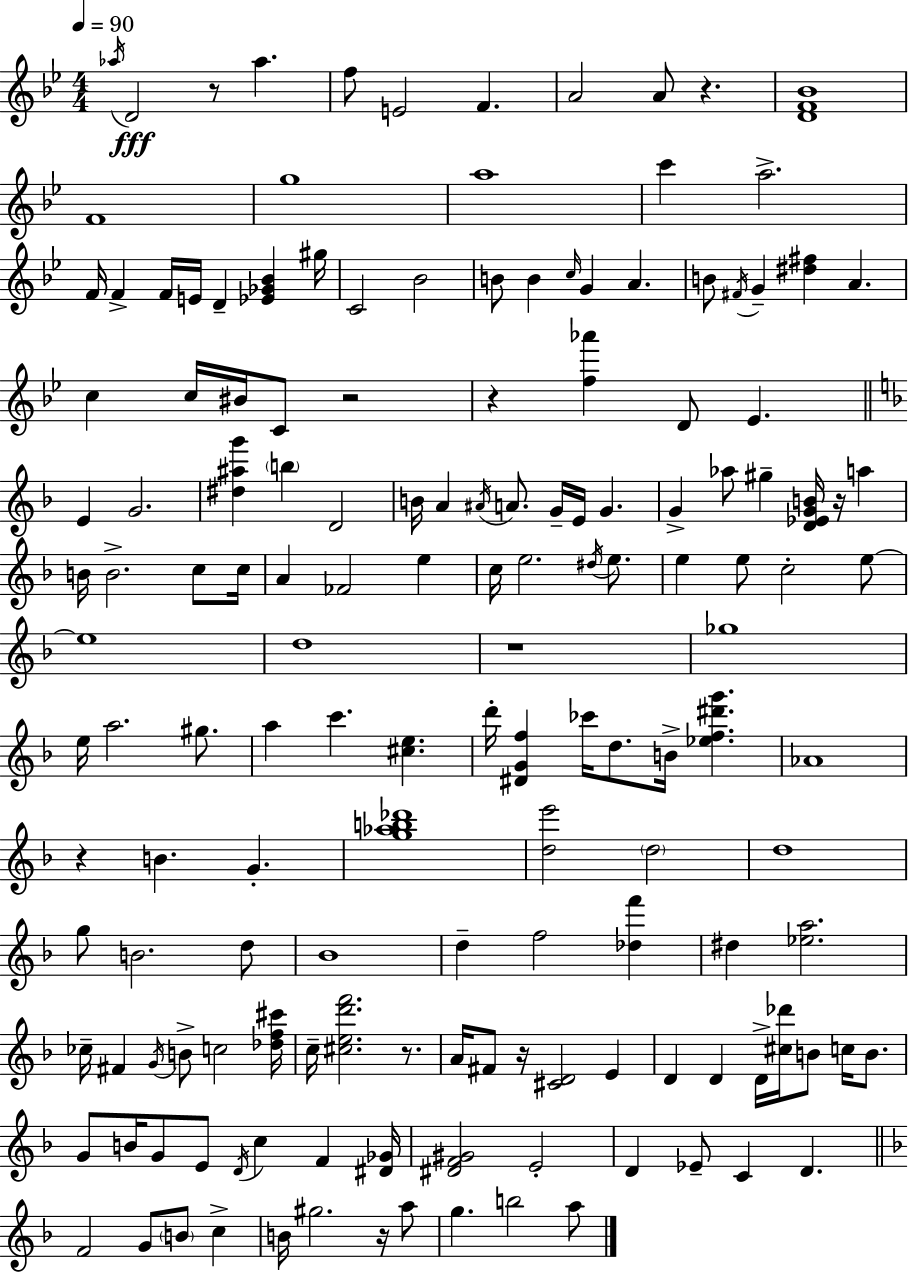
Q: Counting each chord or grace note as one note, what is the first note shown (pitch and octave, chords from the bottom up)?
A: Ab5